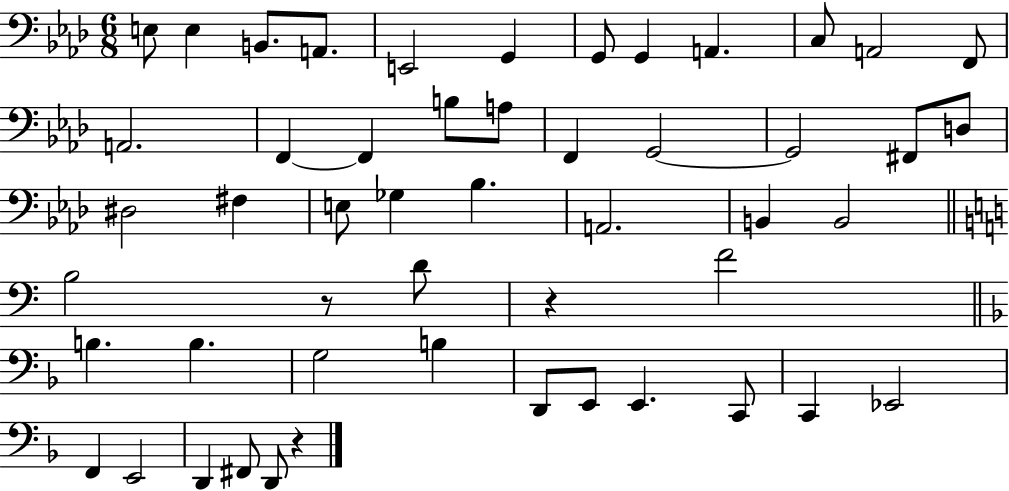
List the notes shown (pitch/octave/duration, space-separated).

E3/e E3/q B2/e. A2/e. E2/h G2/q G2/e G2/q A2/q. C3/e A2/h F2/e A2/h. F2/q F2/q B3/e A3/e F2/q G2/h G2/h F#2/e D3/e D#3/h F#3/q E3/e Gb3/q Bb3/q. A2/h. B2/q B2/h B3/h R/e D4/e R/q F4/h B3/q. B3/q. G3/h B3/q D2/e E2/e E2/q. C2/e C2/q Eb2/h F2/q E2/h D2/q F#2/e D2/e R/q